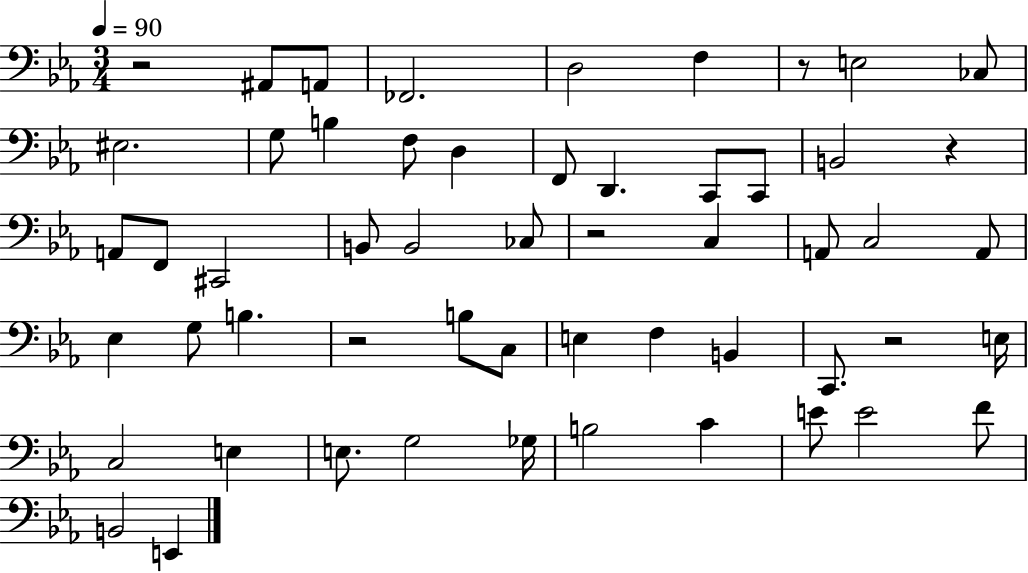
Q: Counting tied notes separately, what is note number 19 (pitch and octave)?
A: F2